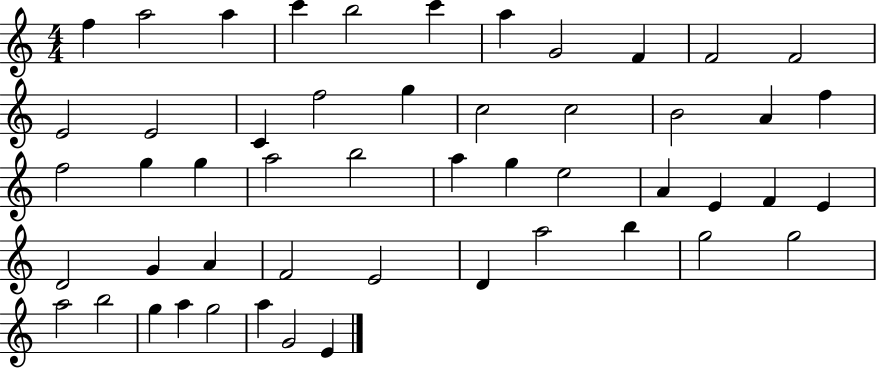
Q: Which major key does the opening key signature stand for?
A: C major